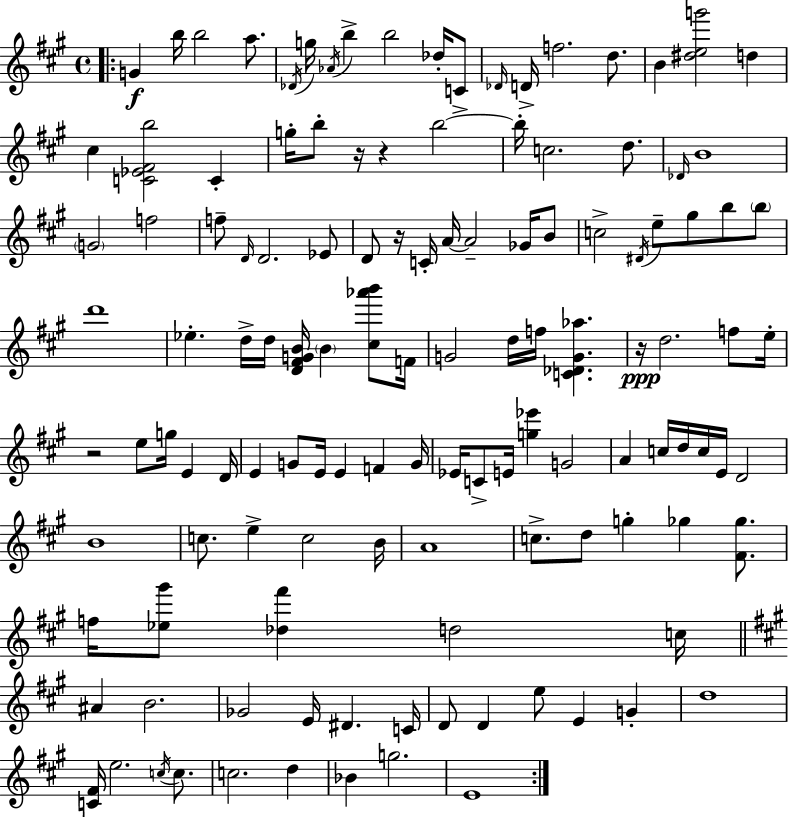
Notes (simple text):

G4/q B5/s B5/h A5/e. {Db4/s} G5/s {Ab4/s} B5/q B5/h Db5/s C4/e {Db4/s} D4/s F5/h. D5/e. B4/q [D#5,E5,G6]/h D5/q C#5/q [C4,Eb4,F#4,B5]/h C4/q G5/s B5/e R/s R/q B5/h B5/s C5/h. D5/e. {Db4/s} B4/w G4/h F5/h F5/e {D4/s} D4/h. Eb4/e D4/e R/s C4/s A4/s A4/h Gb4/s B4/e C5/h {D#4/s} E5/e G#5/e B5/e B5/e D6/w Eb5/q. D5/s D5/s [D4,F#4,G4,B4]/s B4/q [C#5,Ab6,B6]/e F4/s G4/h D5/s F5/s [C4,Db4,G4,Ab5]/q. R/s D5/h. F5/e E5/s R/h E5/e G5/s E4/q D4/s E4/q G4/e E4/s E4/q F4/q G4/s Eb4/s C4/e E4/s [G5,Eb6]/q G4/h A4/q C5/s D5/s C5/s E4/s D4/h B4/w C5/e. E5/q C5/h B4/s A4/w C5/e. D5/e G5/q Gb5/q [F#4,Gb5]/e. F5/s [Eb5,G#6]/e [Db5,F#6]/q D5/h C5/s A#4/q B4/h. Gb4/h E4/s D#4/q. C4/s D4/e D4/q E5/e E4/q G4/q D5/w [C4,F#4]/s E5/h. {C5/s} C5/e. C5/h. D5/q Bb4/q G5/h. E4/w